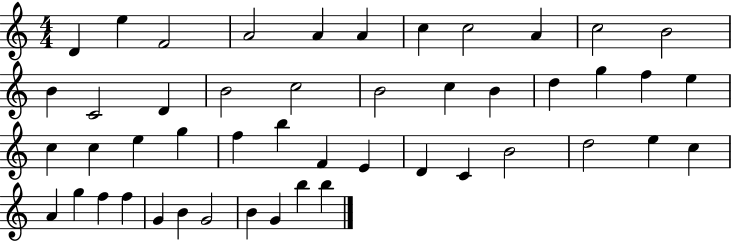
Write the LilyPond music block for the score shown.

{
  \clef treble
  \numericTimeSignature
  \time 4/4
  \key c \major
  d'4 e''4 f'2 | a'2 a'4 a'4 | c''4 c''2 a'4 | c''2 b'2 | \break b'4 c'2 d'4 | b'2 c''2 | b'2 c''4 b'4 | d''4 g''4 f''4 e''4 | \break c''4 c''4 e''4 g''4 | f''4 b''4 f'4 e'4 | d'4 c'4 b'2 | d''2 e''4 c''4 | \break a'4 g''4 f''4 f''4 | g'4 b'4 g'2 | b'4 g'4 b''4 b''4 | \bar "|."
}